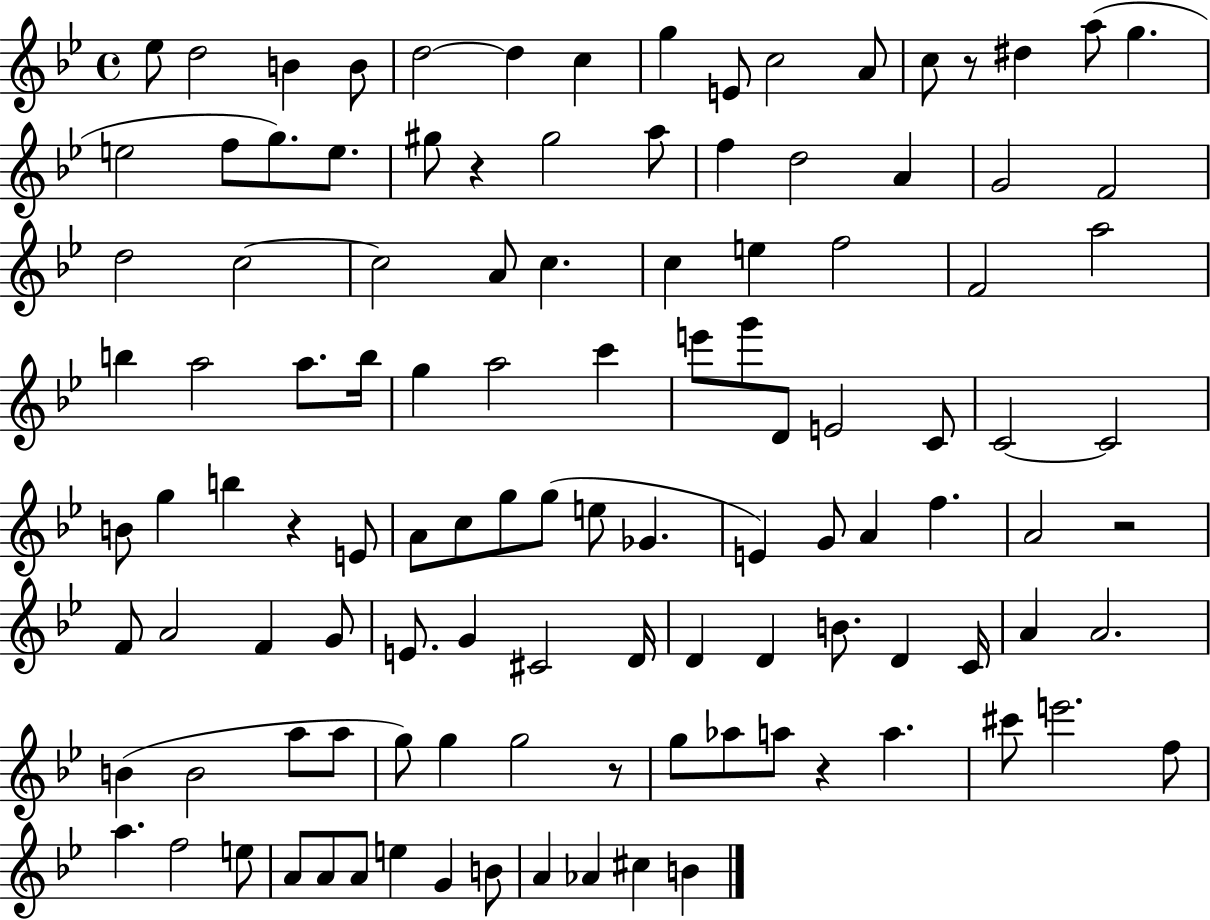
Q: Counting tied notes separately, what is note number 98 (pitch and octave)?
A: E5